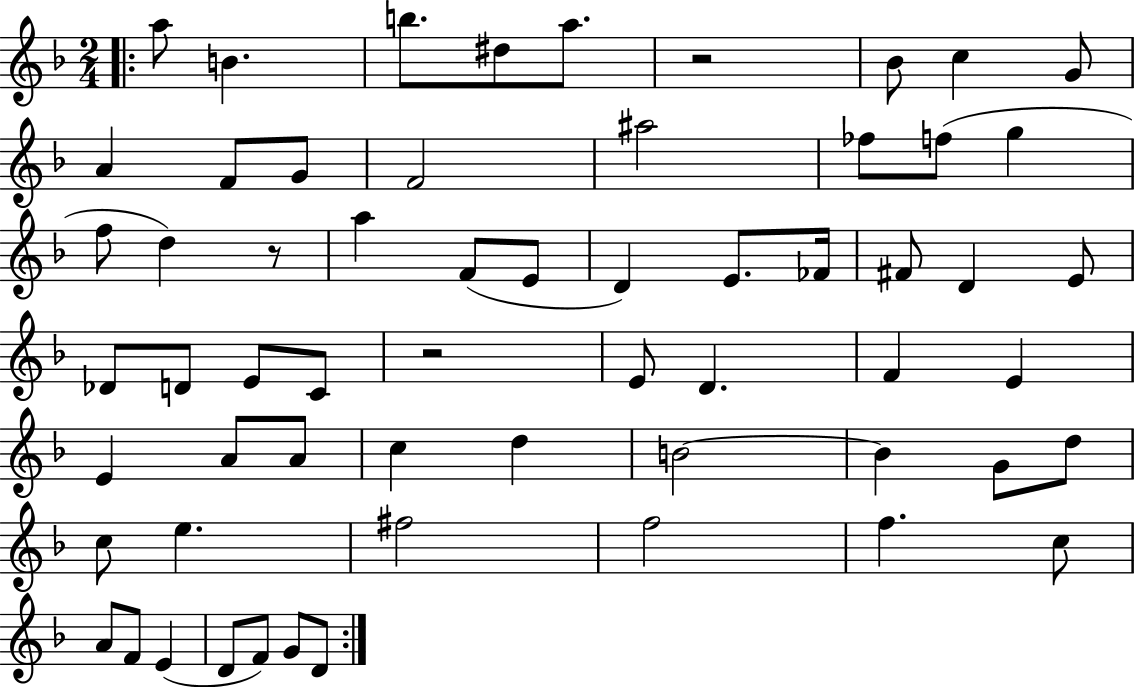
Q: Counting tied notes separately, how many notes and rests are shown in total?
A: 60